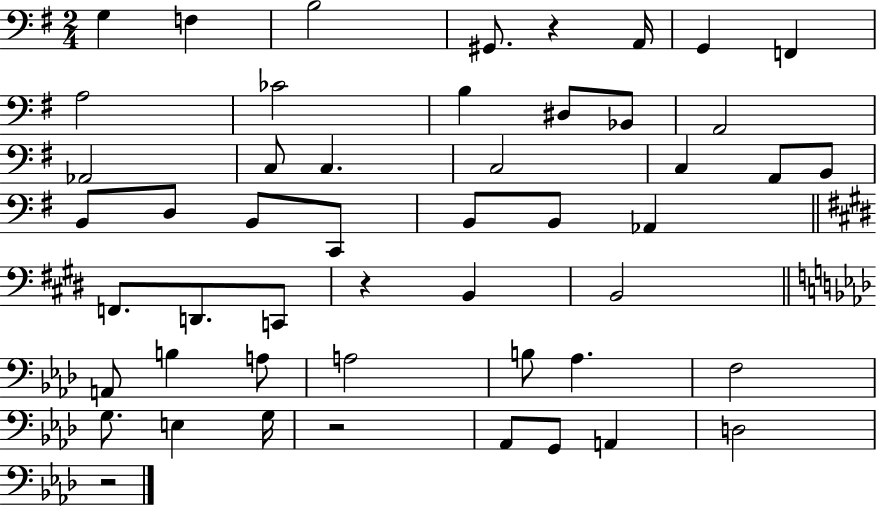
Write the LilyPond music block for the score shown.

{
  \clef bass
  \numericTimeSignature
  \time 2/4
  \key g \major
  g4 f4 | b2 | gis,8. r4 a,16 | g,4 f,4 | \break a2 | ces'2 | b4 dis8 bes,8 | a,2 | \break aes,2 | c8 c4. | c2 | c4 a,8 b,8 | \break b,8 d8 b,8 c,8 | b,8 b,8 aes,4 | \bar "||" \break \key e \major f,8. d,8. c,8 | r4 b,4 | b,2 | \bar "||" \break \key aes \major a,8 b4 a8 | a2 | b8 aes4. | f2 | \break g8. e4 g16 | r2 | aes,8 g,8 a,4 | d2 | \break r2 | \bar "|."
}